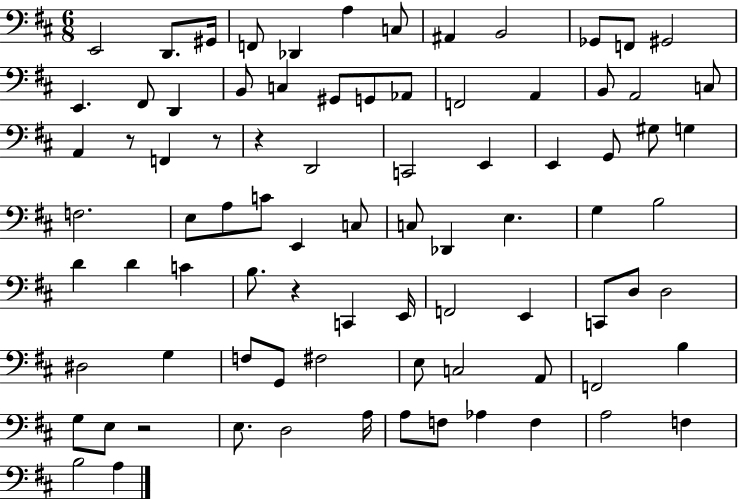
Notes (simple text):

E2/h D2/e. G#2/s F2/e Db2/q A3/q C3/e A#2/q B2/h Gb2/e F2/e G#2/h E2/q. F#2/e D2/q B2/e C3/q G#2/e G2/e Ab2/e F2/h A2/q B2/e A2/h C3/e A2/q R/e F2/q R/e R/q D2/h C2/h E2/q E2/q G2/e G#3/e G3/q F3/h. E3/e A3/e C4/e E2/q C3/e C3/e Db2/q E3/q. G3/q B3/h D4/q D4/q C4/q B3/e. R/q C2/q E2/s F2/h E2/q C2/e D3/e D3/h D#3/h G3/q F3/e G2/e F#3/h E3/e C3/h A2/e F2/h B3/q G3/e E3/e R/h E3/e. D3/h A3/s A3/e F3/e Ab3/q F3/q A3/h F3/q B3/h A3/q